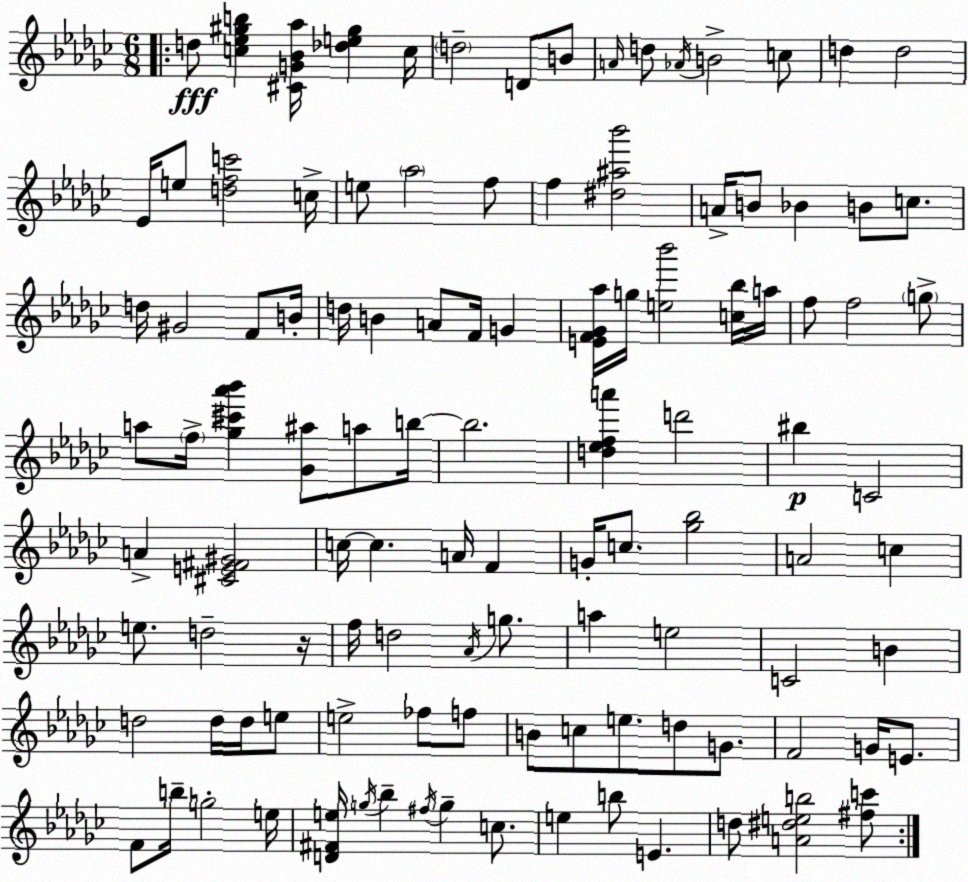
X:1
T:
M:6/8
L:1/8
K:Ebm
|: !fff!=d [=ce^g=b]2 [^C=G_Ba]/2 [_d=e^g]2 =c/2 | !tenuto!=d4 =D =B | {=A/2} =d {/_A/2} !accent!=B4 =c | =d2 =d4 |
E/2 =e [=df=c']4 !accent!=c/2 | =e a4 f | f2 [^d^ab']4 | !accent!=A/2 =B _B2 =B =c3/2 |
=d/2 ^G4 F .=B/2 | =d/2 =B2 =A F/2 =G2 | [=EFGa]/2 =g/2 [=eb']4 [=cb]/2 =a/2 | f f4 !accent!=g |
=a !accent!f/2 [g^c'_a'b']2 [G^a] =a =b/2- | =b6 | [=def=a']2 =d'4 | !p!^b2 =C4 |
!accent!=A2 [^C=E^F^G]4 | =c/2- =c3 =A/2 F2 | .=G/2 =c3/2 [_gb]4 | =A4 =c2 |
=e3/2 !tenuto!=d4 z/2 | f/2 =d4 {/A/2} =g3/2 | =a2 =e4 | =C4 =B2 |
=d4 =d/2 =d/2 =e | !accent!=e4 _f =f | =B =c =e3/2 =d =G3/2 | F4 =G/2 =E3/2 |
F !tenuto!=b/2 .=g4 =e/2 | [=D^F=e]/2 {/=g/2} !tenuto!b2 {/^f/2} !tenuto!=g2 =c3/2 | =e2 =b =E3 | =d [=A^d=e=b]4 [^f=c'] :|